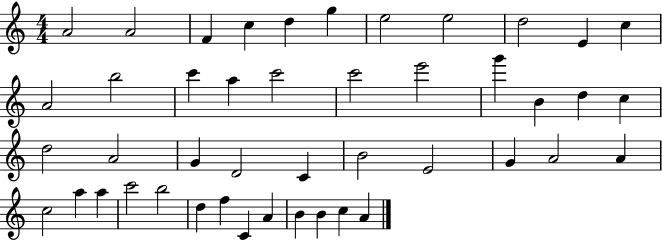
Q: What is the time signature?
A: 4/4